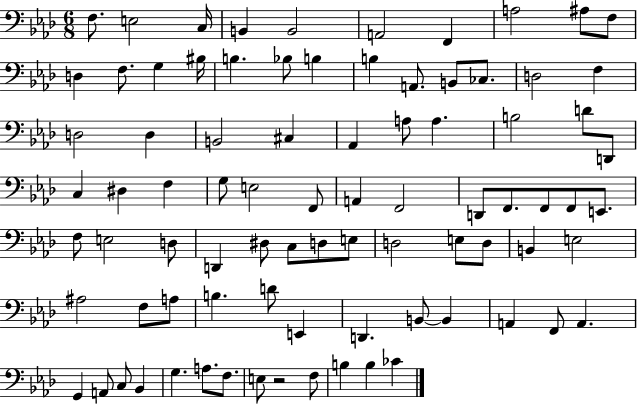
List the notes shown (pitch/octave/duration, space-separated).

F3/e. E3/h C3/s B2/q B2/h A2/h F2/q A3/h A#3/e F3/e D3/q F3/e. G3/q B#3/s B3/q. Bb3/e B3/q B3/q A2/e. B2/e Cb3/e. D3/h F3/q D3/h D3/q B2/h C#3/q Ab2/q A3/e A3/q. B3/h D4/e D2/e C3/q D#3/q F3/q G3/e E3/h F2/e A2/q F2/h D2/e F2/e. F2/e F2/e E2/e. F3/e E3/h D3/e D2/q D#3/e C3/e D3/e E3/e D3/h E3/e D3/e B2/q E3/h A#3/h F3/e A3/e B3/q. D4/e E2/q D2/q. B2/e B2/q A2/q F2/e A2/q. G2/q A2/e C3/e Bb2/q G3/q. A3/e. F3/e. E3/e R/h F3/e B3/q B3/q Cb4/q